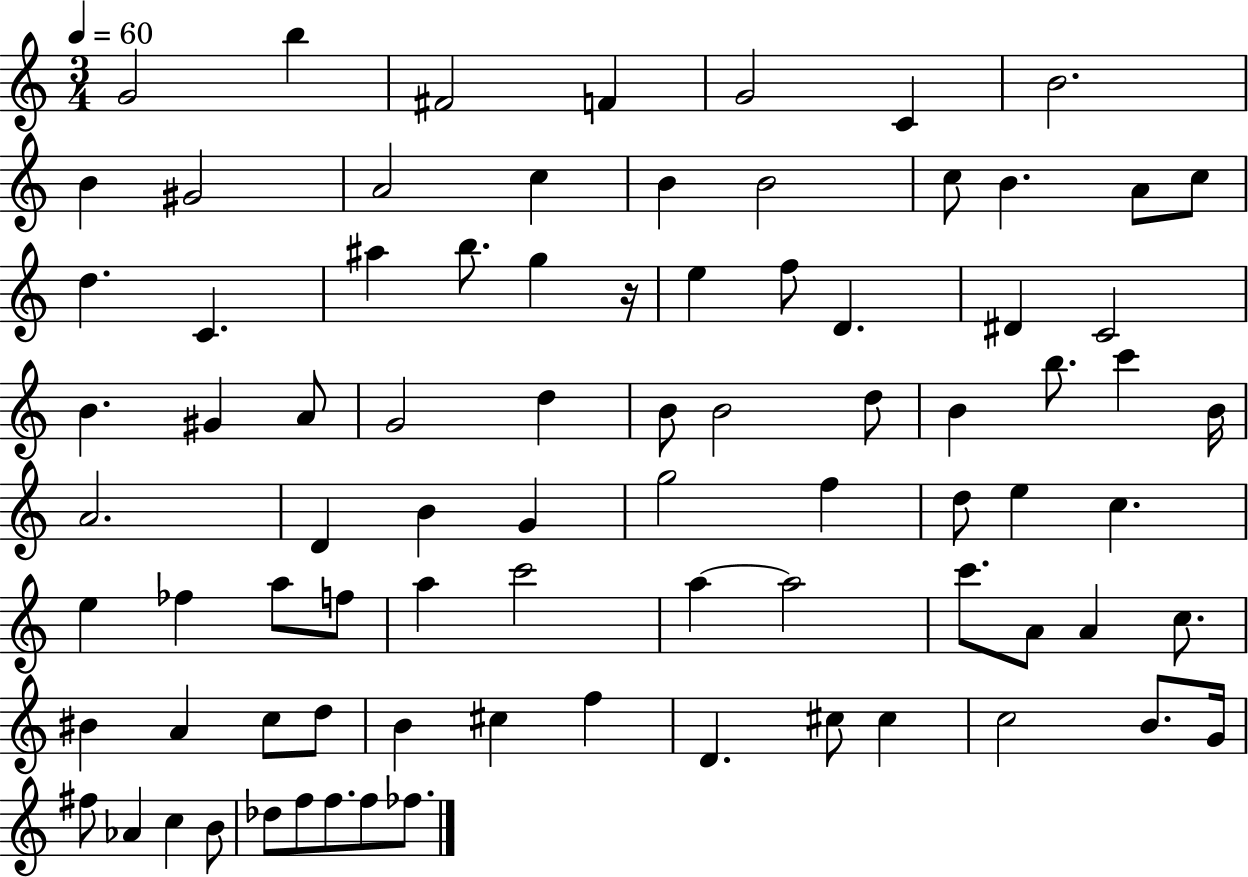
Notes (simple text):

G4/h B5/q F#4/h F4/q G4/h C4/q B4/h. B4/q G#4/h A4/h C5/q B4/q B4/h C5/e B4/q. A4/e C5/e D5/q. C4/q. A#5/q B5/e. G5/q R/s E5/q F5/e D4/q. D#4/q C4/h B4/q. G#4/q A4/e G4/h D5/q B4/e B4/h D5/e B4/q B5/e. C6/q B4/s A4/h. D4/q B4/q G4/q G5/h F5/q D5/e E5/q C5/q. E5/q Fb5/q A5/e F5/e A5/q C6/h A5/q A5/h C6/e. A4/e A4/q C5/e. B#4/q A4/q C5/e D5/e B4/q C#5/q F5/q D4/q. C#5/e C#5/q C5/h B4/e. G4/s F#5/e Ab4/q C5/q B4/e Db5/e F5/e F5/e. F5/e Fb5/e.